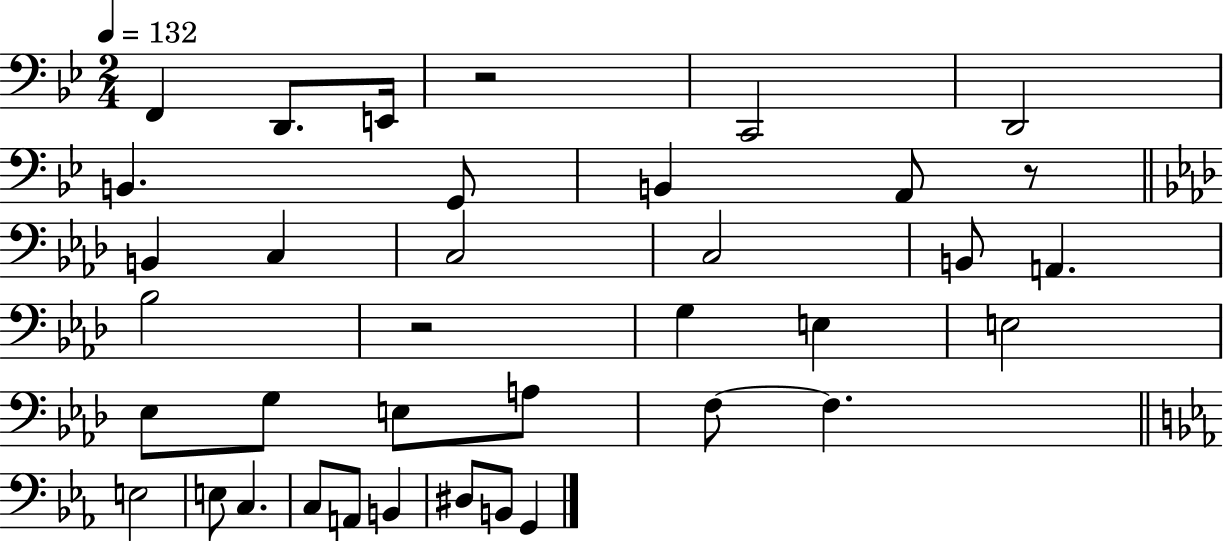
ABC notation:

X:1
T:
M:2/4
L:1/8
Q:1/4=132
K:Bb clef=bass
F,,2 D,,3/2 =E,,/2 | z4 | C,,4 | D,,4 |
=B,,3 G,, | =B,,2 A,, z ||
K:Ab clef=bass
=B,,2 C,2 | C,4 | C,4 | =B,, =A,,3 |
B,4 | z4 | G,2 =E,2 | =E,4 |
E, G, =E, =A, | F,- F,3 ||
K:Cm clef=bass
=E,4 | =E, C,3 | C, =A,, =B,,2 | ^D, =B,, G,,2 |]